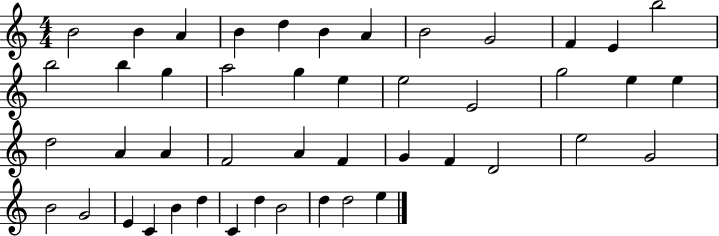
B4/h B4/q A4/q B4/q D5/q B4/q A4/q B4/h G4/h F4/q E4/q B5/h B5/h B5/q G5/q A5/h G5/q E5/q E5/h E4/h G5/h E5/q E5/q D5/h A4/q A4/q F4/h A4/q F4/q G4/q F4/q D4/h E5/h G4/h B4/h G4/h E4/q C4/q B4/q D5/q C4/q D5/q B4/h D5/q D5/h E5/q